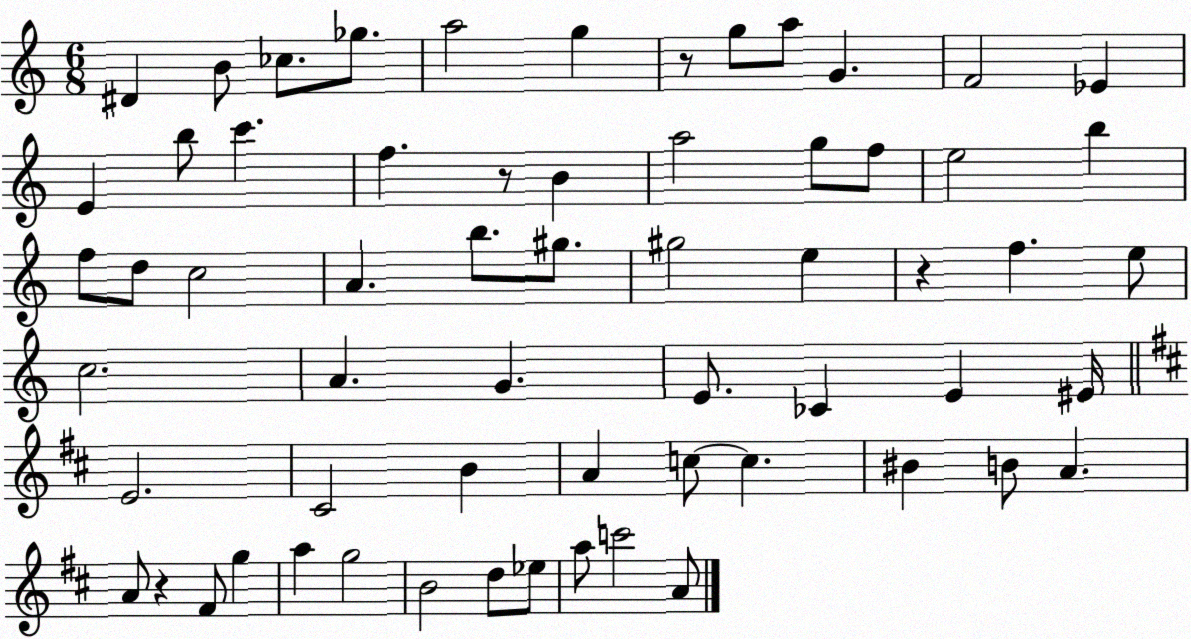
X:1
T:
M:6/8
L:1/8
K:C
^D2 B _c3/2 _g3/2 | a4 g2 | z g a G3 | F4 _E2 |
E2 b c'3 | f3 z B2 | a4 g f | e4 b2 |
f d c4 | A3 b3/2 ^g3/2 | ^g4 e2 | z2 f3 e |
c6 | A3 G3 | E3/2 _C2 E2 ^E/2 ||
K:D
E6 | C4 B2 | A2 =c- =c3 | ^B2 =B A3 |
A z2 F g2 | a2 g4 | B4 d _e | a =c'4 A |]